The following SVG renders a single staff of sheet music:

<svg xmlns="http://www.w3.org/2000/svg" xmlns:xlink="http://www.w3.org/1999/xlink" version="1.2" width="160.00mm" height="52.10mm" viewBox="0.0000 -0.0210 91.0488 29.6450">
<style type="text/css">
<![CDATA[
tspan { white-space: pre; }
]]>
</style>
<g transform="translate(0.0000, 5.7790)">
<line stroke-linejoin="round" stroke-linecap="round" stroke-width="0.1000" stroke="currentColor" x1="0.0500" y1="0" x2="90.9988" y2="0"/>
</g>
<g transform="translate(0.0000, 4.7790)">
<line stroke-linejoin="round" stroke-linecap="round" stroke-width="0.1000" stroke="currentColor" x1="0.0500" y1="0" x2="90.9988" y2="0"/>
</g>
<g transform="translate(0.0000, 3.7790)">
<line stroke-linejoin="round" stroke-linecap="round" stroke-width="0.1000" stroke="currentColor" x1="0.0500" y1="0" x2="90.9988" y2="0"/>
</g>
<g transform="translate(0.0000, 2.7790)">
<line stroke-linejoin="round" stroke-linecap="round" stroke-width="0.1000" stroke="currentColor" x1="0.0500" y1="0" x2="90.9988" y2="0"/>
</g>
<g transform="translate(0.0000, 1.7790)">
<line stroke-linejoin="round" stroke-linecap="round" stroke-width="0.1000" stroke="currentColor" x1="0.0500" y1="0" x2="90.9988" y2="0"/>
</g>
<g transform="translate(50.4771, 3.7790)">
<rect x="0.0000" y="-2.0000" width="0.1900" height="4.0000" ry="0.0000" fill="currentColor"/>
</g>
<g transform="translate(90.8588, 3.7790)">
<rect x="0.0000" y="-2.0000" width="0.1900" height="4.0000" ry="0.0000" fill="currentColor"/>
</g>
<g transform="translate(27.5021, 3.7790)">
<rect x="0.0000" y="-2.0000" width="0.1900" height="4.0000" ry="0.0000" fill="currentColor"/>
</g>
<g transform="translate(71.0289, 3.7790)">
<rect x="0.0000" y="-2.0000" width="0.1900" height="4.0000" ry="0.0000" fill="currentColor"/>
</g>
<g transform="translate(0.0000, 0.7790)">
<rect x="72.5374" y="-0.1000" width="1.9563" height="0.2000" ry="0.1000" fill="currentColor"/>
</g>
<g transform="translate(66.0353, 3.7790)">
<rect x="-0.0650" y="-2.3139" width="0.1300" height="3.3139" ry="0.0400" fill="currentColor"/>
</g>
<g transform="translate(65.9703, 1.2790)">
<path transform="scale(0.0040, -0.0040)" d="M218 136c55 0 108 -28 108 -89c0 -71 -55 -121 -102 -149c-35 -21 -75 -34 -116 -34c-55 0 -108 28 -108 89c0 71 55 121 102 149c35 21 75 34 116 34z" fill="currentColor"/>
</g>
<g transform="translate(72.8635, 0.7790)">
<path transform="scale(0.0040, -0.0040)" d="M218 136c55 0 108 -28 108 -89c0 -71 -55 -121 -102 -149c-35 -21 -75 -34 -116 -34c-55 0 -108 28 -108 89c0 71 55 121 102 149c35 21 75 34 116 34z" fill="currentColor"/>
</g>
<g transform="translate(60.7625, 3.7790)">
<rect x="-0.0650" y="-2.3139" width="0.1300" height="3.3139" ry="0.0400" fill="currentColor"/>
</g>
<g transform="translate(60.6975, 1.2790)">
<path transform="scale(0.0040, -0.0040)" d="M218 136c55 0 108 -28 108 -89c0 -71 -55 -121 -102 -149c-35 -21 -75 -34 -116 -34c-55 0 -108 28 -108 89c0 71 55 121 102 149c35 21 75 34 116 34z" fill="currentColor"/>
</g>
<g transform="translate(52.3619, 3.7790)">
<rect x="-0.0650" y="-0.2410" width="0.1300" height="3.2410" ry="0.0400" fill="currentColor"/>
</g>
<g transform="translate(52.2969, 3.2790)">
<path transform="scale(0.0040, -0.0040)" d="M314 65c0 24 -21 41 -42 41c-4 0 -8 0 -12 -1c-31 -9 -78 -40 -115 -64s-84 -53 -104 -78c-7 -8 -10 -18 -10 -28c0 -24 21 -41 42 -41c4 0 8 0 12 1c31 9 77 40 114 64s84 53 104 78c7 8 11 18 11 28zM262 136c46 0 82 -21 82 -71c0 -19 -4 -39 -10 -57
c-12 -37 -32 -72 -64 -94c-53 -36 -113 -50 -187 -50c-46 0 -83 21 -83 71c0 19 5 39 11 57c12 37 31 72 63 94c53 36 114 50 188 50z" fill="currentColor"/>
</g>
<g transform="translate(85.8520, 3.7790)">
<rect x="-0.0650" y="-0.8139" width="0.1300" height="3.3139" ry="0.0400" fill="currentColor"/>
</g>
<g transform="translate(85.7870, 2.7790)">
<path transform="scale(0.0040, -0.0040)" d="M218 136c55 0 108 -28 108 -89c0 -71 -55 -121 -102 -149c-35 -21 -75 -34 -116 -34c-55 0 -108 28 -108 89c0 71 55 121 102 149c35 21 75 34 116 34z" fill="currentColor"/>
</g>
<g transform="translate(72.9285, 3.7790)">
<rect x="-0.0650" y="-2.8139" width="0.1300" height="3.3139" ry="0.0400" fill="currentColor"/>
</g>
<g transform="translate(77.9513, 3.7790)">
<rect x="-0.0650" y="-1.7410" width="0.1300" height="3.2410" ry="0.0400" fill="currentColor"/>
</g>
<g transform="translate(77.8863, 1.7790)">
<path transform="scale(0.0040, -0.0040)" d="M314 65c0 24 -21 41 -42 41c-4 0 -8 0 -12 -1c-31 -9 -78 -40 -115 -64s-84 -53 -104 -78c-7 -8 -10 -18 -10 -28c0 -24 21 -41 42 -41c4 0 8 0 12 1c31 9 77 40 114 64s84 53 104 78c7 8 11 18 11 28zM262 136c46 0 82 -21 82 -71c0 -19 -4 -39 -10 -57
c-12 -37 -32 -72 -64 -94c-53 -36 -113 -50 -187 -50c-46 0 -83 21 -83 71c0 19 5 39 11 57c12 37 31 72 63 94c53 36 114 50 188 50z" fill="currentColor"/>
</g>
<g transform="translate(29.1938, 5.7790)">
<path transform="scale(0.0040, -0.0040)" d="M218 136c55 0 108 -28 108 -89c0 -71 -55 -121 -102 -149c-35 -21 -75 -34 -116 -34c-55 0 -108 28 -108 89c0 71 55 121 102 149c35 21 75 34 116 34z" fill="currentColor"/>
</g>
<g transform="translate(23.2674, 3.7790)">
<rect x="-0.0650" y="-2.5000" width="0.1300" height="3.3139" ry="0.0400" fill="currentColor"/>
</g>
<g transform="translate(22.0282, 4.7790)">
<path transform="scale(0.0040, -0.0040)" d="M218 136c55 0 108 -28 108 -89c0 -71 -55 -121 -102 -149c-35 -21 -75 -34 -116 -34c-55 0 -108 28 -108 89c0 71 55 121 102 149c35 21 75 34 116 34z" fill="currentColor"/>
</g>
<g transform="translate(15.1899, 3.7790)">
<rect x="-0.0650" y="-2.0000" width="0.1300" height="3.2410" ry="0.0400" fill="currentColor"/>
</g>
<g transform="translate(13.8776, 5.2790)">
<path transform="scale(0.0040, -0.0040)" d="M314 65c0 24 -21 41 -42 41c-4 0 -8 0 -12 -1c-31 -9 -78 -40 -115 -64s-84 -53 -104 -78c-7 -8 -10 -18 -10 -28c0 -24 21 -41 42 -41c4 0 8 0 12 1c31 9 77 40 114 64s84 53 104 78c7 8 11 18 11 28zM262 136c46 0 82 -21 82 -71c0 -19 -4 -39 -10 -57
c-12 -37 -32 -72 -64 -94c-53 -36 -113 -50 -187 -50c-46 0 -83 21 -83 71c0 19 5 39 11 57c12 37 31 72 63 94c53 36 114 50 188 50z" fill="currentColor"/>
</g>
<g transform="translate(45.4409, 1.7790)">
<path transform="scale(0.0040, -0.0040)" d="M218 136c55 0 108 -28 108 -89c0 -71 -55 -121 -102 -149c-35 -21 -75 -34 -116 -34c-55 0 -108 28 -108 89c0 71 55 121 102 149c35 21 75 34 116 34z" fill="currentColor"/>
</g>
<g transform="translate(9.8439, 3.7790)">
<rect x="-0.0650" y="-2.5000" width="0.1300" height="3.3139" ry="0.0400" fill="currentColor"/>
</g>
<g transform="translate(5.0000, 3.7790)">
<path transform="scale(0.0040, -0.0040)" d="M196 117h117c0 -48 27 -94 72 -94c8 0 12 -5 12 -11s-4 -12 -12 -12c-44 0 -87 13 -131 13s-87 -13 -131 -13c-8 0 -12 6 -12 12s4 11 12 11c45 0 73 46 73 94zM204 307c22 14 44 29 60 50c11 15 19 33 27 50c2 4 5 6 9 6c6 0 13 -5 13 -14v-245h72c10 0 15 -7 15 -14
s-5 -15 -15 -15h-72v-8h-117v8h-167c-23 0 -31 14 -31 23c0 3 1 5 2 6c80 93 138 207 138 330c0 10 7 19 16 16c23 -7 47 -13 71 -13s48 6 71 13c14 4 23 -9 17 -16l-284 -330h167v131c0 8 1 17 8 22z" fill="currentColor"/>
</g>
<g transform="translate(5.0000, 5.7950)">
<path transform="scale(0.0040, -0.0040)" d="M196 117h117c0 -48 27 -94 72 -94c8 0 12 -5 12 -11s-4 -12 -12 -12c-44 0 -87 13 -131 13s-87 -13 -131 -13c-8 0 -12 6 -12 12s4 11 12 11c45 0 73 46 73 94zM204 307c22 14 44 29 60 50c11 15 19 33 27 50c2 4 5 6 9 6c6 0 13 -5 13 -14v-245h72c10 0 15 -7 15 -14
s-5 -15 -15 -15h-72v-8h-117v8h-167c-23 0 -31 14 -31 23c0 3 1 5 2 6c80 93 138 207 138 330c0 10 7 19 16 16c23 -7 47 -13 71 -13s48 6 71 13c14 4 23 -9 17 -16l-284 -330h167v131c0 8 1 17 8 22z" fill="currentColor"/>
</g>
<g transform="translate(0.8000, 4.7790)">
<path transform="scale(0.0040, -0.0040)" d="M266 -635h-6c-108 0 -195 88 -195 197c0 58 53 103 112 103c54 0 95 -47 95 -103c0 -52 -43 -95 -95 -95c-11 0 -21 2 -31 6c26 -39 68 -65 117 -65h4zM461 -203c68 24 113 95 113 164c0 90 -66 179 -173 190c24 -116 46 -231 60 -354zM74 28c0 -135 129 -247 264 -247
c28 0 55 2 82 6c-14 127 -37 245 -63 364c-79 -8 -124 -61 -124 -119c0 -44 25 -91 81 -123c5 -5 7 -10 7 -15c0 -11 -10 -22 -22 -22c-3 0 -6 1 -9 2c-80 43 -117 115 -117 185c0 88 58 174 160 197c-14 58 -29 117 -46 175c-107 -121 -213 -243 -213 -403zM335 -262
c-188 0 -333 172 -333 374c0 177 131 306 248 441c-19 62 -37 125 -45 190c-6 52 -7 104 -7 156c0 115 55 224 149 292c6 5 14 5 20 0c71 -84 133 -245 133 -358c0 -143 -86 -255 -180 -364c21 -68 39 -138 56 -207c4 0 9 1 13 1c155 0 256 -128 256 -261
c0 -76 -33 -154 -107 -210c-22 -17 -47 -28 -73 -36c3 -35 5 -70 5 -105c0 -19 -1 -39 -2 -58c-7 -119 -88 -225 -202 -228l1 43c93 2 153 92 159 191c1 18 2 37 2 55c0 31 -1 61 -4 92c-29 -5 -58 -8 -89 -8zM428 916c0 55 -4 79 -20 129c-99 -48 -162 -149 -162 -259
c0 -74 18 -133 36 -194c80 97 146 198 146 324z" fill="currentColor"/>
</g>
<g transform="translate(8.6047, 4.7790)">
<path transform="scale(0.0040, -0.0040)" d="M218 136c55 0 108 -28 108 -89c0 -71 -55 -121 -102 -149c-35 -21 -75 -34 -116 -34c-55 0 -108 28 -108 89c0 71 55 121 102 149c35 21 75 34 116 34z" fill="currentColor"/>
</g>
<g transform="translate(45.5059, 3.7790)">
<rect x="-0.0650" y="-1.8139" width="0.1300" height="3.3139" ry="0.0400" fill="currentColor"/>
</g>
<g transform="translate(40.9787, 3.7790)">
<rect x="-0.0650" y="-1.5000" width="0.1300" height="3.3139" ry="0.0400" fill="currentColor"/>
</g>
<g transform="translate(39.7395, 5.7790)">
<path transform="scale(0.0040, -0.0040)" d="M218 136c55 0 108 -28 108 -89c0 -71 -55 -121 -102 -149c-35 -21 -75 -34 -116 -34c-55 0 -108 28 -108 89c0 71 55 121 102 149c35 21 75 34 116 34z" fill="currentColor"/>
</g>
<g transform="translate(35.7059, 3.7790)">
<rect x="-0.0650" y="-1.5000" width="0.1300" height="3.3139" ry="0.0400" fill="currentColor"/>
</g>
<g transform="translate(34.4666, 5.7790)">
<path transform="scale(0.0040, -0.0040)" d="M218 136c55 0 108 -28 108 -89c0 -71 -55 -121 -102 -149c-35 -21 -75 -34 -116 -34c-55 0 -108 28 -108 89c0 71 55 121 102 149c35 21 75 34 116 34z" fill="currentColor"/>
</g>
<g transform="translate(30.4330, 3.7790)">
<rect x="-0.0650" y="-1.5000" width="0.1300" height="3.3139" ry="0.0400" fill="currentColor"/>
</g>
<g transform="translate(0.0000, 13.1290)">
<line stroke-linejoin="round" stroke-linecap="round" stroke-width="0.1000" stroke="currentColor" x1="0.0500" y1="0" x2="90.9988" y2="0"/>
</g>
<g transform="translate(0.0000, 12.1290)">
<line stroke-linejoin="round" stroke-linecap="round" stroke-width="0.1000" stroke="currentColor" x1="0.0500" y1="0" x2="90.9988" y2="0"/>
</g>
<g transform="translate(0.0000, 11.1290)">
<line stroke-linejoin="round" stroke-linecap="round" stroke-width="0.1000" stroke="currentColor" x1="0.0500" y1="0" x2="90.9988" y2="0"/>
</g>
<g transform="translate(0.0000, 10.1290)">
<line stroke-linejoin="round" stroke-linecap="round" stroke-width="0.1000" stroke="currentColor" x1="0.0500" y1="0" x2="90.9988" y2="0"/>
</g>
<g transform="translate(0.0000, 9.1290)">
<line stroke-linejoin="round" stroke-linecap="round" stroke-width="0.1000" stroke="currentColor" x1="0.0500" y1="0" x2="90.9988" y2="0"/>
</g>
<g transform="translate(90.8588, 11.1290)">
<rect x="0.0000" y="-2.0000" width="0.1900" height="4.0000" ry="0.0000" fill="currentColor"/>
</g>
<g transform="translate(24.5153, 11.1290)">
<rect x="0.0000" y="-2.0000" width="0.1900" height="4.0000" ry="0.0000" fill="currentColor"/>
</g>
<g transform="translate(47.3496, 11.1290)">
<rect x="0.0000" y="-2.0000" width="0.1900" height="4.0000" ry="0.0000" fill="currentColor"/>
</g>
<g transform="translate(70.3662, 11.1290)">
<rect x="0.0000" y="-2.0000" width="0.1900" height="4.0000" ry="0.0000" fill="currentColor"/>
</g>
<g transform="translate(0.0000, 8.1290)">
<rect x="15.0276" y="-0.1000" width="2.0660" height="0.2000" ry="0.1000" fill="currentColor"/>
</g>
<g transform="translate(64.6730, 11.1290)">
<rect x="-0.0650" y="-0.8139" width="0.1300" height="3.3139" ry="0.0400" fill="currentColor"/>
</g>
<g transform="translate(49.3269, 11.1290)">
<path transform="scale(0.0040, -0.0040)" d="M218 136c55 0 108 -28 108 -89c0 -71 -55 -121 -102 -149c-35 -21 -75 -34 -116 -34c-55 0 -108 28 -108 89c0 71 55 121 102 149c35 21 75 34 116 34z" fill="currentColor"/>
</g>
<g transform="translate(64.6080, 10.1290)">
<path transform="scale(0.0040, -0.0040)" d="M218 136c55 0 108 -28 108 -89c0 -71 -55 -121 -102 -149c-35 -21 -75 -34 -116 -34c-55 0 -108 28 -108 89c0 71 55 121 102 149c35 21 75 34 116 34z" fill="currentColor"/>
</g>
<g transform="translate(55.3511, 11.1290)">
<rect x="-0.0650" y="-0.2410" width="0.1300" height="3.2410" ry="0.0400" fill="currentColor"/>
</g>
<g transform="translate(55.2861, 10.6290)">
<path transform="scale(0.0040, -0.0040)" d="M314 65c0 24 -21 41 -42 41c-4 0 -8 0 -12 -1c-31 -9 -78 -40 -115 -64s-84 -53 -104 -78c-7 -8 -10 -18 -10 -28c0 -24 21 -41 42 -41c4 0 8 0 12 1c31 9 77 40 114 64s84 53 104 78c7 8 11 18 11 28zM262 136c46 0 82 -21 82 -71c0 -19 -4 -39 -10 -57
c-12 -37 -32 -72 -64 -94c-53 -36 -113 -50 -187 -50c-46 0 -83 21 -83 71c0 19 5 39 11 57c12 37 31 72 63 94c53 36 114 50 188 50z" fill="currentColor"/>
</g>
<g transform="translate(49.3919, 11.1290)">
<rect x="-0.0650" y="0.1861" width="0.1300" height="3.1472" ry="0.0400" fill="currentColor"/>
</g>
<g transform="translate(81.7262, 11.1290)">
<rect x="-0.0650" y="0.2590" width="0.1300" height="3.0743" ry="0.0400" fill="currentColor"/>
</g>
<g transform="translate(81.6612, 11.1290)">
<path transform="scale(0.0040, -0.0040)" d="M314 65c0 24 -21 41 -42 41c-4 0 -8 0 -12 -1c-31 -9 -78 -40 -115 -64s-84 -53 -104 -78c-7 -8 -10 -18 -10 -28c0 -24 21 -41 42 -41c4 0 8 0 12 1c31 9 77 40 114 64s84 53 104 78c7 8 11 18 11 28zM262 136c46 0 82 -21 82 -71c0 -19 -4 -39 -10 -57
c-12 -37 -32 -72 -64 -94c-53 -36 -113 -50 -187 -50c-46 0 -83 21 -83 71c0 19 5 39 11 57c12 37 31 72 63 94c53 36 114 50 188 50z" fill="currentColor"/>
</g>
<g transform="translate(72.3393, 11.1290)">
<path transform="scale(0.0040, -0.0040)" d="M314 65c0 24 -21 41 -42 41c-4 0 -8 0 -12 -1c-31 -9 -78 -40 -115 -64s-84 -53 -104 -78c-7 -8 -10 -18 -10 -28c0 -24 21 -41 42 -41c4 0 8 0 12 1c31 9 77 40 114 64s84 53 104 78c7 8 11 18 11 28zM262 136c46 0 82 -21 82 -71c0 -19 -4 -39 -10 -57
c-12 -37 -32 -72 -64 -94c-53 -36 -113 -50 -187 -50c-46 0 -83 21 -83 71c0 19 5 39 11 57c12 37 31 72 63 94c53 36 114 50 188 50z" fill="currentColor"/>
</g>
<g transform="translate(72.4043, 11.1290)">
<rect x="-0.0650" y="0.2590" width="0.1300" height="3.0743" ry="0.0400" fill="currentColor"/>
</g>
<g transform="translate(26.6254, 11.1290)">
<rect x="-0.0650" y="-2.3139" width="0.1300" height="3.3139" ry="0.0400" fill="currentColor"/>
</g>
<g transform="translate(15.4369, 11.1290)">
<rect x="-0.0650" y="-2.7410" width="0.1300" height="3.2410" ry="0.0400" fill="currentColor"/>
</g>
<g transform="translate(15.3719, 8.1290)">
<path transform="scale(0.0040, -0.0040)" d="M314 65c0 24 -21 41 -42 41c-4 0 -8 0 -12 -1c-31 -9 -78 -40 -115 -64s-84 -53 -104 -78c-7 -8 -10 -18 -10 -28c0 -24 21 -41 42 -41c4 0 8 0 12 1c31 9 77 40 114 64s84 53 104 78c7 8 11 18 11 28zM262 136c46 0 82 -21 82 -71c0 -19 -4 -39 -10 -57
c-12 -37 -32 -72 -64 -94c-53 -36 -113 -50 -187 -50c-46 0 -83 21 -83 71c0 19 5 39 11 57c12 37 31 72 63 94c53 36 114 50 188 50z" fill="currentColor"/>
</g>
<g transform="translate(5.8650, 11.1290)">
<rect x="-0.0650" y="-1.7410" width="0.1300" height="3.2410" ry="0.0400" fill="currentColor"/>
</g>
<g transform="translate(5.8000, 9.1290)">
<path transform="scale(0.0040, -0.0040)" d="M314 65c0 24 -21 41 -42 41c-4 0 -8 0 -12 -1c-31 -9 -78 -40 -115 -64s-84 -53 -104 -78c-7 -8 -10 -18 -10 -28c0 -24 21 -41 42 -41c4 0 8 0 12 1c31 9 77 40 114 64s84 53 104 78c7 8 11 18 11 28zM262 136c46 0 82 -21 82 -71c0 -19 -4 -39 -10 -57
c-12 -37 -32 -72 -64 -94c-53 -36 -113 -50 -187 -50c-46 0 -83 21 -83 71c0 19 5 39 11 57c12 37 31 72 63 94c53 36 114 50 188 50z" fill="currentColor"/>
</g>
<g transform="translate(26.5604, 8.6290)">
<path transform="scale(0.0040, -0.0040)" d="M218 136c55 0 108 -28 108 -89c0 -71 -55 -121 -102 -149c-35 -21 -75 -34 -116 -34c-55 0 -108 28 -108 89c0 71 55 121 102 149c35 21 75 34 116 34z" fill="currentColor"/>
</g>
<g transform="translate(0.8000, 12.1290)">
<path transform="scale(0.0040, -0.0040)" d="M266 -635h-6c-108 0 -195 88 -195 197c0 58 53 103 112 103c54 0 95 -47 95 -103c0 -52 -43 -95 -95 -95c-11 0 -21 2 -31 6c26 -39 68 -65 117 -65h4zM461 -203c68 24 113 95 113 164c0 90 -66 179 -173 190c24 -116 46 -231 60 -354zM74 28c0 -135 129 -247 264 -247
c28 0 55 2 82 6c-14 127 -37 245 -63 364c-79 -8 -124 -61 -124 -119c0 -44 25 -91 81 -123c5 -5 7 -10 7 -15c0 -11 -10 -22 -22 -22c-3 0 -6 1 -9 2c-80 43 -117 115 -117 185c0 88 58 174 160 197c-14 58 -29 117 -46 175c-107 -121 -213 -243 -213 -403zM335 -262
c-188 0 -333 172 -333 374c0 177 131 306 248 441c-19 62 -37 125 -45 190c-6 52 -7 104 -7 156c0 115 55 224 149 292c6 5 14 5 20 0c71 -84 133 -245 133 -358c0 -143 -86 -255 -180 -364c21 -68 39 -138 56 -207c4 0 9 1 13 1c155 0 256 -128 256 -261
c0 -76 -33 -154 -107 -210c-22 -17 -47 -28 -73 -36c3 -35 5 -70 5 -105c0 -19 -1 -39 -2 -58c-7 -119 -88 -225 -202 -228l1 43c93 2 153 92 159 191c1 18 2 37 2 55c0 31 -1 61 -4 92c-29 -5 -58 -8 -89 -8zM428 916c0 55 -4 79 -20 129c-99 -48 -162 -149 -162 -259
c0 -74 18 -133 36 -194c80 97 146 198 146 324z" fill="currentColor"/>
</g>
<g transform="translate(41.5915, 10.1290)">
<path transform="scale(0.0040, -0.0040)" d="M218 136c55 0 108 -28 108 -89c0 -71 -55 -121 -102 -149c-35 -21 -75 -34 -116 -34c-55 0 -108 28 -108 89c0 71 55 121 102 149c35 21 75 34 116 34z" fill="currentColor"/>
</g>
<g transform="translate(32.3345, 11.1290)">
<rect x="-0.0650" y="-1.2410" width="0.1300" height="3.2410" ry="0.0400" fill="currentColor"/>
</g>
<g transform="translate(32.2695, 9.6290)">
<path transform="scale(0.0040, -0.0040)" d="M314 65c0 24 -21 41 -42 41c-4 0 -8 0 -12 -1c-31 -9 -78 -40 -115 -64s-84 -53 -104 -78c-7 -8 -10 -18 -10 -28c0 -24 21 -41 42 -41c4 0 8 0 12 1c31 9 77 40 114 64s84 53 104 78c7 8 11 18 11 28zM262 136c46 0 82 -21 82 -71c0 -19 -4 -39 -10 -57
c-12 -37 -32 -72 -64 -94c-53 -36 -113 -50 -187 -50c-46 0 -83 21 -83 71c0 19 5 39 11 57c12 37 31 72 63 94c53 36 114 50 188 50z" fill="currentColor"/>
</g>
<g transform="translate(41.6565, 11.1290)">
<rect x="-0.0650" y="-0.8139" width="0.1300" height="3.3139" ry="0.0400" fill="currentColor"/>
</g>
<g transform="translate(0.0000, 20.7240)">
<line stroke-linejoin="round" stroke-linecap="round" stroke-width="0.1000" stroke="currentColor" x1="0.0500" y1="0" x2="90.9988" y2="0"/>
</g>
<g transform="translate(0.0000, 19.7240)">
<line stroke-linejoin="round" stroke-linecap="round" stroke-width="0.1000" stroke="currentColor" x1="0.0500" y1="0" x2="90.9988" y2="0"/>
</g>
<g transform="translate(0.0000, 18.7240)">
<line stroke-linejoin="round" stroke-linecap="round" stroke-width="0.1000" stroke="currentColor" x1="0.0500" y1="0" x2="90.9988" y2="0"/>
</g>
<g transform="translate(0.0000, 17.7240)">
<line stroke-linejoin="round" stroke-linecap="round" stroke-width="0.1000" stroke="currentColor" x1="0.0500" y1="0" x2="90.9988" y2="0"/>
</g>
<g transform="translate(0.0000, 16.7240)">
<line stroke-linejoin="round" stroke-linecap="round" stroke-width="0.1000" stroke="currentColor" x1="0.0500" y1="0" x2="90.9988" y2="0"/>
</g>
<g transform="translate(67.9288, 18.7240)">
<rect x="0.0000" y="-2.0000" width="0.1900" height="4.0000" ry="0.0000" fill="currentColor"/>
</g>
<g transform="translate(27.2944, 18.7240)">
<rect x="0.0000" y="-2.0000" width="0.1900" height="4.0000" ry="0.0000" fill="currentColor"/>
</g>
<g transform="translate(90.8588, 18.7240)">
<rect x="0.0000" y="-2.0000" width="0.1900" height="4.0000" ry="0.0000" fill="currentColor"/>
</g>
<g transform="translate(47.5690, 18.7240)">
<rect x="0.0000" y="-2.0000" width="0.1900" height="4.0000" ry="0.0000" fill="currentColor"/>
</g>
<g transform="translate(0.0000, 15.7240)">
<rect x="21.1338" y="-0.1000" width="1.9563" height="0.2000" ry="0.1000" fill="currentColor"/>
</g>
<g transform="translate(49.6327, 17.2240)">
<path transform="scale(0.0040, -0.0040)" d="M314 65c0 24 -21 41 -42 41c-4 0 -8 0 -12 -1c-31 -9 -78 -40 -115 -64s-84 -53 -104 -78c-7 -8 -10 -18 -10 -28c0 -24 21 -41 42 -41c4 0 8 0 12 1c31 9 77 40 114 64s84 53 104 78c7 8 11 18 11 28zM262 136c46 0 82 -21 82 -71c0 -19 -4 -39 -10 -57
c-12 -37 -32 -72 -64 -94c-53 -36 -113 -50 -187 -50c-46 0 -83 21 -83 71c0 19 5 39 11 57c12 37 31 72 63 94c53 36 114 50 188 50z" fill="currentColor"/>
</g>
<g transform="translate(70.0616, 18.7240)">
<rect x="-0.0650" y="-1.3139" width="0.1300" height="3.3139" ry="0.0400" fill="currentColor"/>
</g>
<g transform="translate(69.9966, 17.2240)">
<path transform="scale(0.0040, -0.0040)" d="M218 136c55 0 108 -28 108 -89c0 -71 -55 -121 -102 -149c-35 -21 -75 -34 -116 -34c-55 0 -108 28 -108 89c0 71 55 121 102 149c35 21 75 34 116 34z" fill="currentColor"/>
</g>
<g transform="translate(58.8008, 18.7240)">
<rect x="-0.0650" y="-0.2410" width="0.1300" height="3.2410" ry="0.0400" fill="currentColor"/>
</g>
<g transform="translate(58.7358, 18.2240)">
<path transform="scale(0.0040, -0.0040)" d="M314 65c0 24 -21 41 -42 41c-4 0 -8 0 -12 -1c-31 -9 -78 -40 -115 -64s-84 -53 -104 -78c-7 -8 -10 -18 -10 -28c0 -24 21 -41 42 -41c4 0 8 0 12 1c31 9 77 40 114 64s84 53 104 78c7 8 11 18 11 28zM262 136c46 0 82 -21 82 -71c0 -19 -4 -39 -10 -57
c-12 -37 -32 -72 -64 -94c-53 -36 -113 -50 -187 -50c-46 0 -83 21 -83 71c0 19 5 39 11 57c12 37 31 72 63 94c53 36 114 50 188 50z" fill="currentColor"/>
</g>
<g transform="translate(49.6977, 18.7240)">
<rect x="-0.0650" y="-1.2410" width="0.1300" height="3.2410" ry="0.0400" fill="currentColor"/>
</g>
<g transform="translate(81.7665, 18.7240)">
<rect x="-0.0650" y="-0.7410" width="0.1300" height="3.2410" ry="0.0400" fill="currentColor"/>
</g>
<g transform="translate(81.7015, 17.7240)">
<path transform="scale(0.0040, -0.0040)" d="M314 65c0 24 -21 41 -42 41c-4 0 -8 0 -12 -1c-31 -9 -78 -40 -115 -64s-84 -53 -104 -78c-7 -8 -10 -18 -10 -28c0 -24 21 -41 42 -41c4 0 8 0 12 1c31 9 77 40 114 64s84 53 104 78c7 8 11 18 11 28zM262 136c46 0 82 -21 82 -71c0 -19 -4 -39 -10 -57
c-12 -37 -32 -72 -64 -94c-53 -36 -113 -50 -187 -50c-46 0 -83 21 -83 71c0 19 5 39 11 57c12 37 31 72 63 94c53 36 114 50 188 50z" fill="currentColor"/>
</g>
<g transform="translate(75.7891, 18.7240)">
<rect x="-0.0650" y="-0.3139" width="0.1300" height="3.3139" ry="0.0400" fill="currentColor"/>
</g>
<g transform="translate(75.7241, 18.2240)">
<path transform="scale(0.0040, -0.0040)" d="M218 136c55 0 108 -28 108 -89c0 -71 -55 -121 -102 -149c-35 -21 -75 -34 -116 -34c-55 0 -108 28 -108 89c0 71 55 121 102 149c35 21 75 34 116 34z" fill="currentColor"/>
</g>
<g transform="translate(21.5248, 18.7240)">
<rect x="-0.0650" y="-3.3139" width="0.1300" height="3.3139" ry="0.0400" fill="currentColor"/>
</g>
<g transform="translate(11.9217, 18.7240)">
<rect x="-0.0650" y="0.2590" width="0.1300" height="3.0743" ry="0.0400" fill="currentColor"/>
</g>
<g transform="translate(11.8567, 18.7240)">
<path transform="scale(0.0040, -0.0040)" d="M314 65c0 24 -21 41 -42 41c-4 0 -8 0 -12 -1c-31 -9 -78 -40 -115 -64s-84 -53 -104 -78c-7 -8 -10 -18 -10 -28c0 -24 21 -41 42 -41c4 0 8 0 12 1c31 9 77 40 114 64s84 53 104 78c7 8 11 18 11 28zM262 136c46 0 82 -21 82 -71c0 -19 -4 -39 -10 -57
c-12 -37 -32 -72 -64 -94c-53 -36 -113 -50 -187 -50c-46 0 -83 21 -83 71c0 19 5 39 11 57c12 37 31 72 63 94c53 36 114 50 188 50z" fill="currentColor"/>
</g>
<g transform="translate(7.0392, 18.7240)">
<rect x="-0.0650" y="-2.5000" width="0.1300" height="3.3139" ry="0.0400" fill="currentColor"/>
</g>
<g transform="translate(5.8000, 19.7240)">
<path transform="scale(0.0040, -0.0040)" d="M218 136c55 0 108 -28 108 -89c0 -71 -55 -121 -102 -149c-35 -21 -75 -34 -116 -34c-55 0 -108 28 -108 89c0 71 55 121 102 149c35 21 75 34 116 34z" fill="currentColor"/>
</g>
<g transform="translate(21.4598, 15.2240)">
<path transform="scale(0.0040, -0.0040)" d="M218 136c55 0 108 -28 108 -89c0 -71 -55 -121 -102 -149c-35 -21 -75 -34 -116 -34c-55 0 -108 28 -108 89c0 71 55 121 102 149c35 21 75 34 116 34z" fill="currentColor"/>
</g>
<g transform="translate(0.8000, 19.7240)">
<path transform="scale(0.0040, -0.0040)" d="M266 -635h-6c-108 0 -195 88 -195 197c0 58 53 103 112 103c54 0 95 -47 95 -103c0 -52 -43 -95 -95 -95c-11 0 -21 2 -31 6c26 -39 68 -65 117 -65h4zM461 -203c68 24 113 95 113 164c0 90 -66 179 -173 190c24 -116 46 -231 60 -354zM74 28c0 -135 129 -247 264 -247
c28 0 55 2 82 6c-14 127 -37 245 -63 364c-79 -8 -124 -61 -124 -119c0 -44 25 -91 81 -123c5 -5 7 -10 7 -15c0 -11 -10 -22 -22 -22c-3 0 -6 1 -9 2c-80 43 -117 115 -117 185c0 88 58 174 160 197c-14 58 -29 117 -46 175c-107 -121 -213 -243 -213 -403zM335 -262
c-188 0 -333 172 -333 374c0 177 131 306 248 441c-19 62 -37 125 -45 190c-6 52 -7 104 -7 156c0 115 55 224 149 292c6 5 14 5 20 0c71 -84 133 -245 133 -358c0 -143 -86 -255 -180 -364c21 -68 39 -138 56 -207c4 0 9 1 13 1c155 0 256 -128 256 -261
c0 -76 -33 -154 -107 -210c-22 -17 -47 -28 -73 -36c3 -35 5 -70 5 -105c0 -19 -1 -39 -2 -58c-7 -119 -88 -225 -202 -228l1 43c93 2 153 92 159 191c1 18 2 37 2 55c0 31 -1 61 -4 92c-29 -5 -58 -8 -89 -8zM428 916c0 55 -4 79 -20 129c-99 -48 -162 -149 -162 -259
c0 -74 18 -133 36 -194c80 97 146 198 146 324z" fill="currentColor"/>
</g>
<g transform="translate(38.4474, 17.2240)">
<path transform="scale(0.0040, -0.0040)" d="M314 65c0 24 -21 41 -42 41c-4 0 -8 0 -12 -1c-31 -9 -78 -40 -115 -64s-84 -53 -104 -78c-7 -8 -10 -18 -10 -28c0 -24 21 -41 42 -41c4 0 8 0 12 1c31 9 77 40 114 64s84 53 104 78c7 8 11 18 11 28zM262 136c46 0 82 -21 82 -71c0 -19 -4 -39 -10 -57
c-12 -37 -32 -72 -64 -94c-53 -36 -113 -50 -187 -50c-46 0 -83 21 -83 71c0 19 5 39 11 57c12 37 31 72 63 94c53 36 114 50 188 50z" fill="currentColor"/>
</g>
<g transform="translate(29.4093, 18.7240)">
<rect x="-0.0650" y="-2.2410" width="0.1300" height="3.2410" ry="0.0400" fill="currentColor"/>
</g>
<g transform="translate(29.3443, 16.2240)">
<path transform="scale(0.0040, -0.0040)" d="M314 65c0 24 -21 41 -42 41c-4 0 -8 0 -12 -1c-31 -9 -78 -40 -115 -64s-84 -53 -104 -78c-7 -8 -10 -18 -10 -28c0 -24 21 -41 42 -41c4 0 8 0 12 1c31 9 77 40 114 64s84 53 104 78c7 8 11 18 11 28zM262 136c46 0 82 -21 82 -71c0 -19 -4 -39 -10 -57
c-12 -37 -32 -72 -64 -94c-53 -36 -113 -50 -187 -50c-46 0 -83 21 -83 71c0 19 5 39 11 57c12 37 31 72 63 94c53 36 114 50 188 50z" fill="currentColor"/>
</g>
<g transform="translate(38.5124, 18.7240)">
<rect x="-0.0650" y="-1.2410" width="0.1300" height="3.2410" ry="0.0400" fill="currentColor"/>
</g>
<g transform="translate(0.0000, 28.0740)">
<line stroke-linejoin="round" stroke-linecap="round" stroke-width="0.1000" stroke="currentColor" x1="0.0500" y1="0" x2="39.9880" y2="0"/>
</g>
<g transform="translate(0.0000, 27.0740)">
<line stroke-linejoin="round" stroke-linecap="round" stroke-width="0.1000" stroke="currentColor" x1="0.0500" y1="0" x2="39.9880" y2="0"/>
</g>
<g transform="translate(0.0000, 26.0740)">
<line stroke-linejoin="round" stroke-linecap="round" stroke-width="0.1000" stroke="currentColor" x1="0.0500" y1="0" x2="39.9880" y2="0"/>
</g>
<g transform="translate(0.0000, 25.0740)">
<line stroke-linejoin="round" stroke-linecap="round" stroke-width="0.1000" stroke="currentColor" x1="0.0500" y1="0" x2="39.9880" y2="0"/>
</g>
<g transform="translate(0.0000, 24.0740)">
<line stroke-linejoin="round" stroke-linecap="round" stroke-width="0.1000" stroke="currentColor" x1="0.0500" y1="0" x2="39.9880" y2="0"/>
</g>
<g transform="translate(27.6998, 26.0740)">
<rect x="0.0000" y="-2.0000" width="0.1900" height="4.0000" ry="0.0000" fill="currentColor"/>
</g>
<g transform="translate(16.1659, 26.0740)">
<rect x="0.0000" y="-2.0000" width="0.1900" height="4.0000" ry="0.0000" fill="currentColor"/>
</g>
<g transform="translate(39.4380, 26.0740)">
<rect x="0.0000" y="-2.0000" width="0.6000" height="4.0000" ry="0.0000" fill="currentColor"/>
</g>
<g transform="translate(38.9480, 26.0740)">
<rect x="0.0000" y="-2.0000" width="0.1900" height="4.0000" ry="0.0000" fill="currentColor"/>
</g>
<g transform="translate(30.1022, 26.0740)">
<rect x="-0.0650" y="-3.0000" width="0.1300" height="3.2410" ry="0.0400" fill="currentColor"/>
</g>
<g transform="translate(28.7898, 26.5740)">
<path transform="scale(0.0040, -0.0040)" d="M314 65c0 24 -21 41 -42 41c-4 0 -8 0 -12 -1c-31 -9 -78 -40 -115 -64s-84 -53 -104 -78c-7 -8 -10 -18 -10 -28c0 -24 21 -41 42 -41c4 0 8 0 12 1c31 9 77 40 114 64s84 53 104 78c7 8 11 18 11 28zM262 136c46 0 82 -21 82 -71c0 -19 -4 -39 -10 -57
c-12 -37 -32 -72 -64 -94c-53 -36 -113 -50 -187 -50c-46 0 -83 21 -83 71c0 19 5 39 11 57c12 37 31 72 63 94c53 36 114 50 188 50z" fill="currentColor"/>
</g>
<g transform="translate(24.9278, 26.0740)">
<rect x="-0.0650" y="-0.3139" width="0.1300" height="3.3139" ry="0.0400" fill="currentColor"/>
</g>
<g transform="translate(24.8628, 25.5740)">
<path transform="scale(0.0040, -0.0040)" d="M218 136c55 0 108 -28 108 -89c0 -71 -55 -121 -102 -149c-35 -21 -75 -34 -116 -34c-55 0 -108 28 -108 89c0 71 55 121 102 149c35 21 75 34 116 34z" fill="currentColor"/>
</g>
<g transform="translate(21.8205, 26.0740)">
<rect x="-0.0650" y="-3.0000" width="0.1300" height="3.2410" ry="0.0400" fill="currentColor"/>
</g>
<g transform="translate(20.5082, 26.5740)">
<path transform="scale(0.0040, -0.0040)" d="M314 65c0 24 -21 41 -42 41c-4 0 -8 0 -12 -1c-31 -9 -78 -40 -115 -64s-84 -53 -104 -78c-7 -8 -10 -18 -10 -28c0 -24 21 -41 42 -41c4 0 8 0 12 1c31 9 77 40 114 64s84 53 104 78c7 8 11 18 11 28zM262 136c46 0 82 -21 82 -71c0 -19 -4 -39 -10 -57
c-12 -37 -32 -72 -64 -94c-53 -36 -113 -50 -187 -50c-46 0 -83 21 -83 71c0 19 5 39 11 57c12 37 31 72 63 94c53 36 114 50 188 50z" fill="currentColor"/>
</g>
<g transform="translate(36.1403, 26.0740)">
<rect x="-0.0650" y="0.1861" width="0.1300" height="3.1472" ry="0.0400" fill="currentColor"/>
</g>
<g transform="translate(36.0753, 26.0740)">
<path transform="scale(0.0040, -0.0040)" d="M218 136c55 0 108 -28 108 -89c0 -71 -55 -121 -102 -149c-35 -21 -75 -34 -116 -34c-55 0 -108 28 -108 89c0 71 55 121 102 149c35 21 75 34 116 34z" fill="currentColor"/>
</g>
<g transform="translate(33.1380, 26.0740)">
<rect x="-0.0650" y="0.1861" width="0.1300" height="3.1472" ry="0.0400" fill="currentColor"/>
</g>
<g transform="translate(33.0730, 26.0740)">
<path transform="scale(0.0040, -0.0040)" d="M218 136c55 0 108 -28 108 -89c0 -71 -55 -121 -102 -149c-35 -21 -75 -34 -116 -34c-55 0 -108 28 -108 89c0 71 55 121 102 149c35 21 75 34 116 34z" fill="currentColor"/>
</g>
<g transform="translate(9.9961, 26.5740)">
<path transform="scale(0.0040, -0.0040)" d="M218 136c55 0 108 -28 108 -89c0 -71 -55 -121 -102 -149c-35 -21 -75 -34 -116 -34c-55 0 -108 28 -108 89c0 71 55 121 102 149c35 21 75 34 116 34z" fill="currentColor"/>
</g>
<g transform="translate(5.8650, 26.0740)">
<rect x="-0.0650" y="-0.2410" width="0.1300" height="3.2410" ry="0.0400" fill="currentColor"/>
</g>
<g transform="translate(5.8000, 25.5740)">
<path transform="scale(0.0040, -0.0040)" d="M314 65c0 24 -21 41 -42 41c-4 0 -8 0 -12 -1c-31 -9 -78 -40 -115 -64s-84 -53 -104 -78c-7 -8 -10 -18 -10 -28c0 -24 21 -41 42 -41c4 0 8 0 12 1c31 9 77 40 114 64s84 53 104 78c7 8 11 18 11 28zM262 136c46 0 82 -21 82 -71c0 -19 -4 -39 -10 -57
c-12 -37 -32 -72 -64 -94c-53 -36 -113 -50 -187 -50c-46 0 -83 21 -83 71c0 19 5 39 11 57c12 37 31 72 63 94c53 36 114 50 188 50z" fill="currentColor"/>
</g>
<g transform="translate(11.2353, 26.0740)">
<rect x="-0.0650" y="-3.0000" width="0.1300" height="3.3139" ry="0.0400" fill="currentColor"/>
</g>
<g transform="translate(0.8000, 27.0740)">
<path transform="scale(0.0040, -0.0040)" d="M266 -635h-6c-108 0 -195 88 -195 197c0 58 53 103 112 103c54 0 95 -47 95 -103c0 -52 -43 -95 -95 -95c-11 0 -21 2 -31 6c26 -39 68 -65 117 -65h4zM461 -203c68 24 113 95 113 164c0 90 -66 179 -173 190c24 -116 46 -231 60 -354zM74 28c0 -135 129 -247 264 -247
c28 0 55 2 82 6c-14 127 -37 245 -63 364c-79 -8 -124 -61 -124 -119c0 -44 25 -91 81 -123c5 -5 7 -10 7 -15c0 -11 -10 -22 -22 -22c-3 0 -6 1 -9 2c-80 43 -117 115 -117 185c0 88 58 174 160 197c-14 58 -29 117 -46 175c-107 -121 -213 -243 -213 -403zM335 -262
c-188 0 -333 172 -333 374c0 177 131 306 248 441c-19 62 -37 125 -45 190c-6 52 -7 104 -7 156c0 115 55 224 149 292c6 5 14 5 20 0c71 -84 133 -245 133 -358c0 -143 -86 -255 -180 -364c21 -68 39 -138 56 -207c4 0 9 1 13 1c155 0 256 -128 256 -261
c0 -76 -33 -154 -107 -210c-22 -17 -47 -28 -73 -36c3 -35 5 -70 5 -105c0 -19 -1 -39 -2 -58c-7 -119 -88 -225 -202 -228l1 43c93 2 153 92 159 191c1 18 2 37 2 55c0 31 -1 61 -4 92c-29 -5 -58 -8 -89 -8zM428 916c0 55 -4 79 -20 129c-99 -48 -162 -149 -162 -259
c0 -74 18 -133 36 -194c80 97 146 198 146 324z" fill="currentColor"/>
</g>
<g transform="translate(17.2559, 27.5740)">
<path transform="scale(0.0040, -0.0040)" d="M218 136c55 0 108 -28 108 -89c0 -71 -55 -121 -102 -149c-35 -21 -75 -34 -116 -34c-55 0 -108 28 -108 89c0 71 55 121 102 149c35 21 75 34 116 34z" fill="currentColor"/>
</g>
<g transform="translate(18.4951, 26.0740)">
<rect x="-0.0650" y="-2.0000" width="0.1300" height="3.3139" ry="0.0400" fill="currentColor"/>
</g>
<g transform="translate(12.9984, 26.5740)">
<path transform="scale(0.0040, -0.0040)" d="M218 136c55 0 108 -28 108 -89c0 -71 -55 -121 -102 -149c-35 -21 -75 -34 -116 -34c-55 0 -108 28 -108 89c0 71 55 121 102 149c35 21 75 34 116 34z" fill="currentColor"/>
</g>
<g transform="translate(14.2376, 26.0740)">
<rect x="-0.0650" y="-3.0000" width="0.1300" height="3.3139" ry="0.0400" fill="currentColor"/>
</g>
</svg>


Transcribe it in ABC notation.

X:1
T:
M:4/4
L:1/8
K:C
G2 F4 G2 | E2 E2 E2 f2 | c4 g2 g2 | a2 f4 d2 |
f4 a4 | g2 e4 d2 | B2 c4 d2 | B4 B4 |
G2 B4 b2 | g4 e4 | e4 c4 | e2 c2 d4 |
c4 A2 A2 | F2 A4 c2 | A4 B2 B2 |]